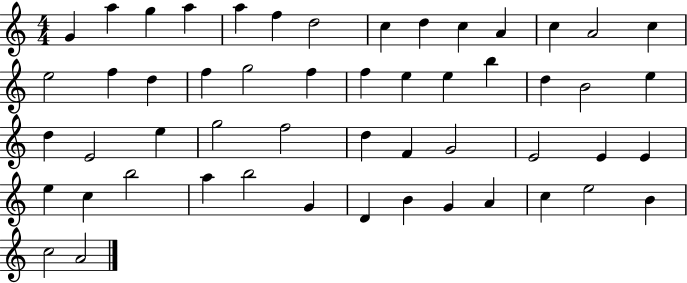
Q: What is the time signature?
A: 4/4